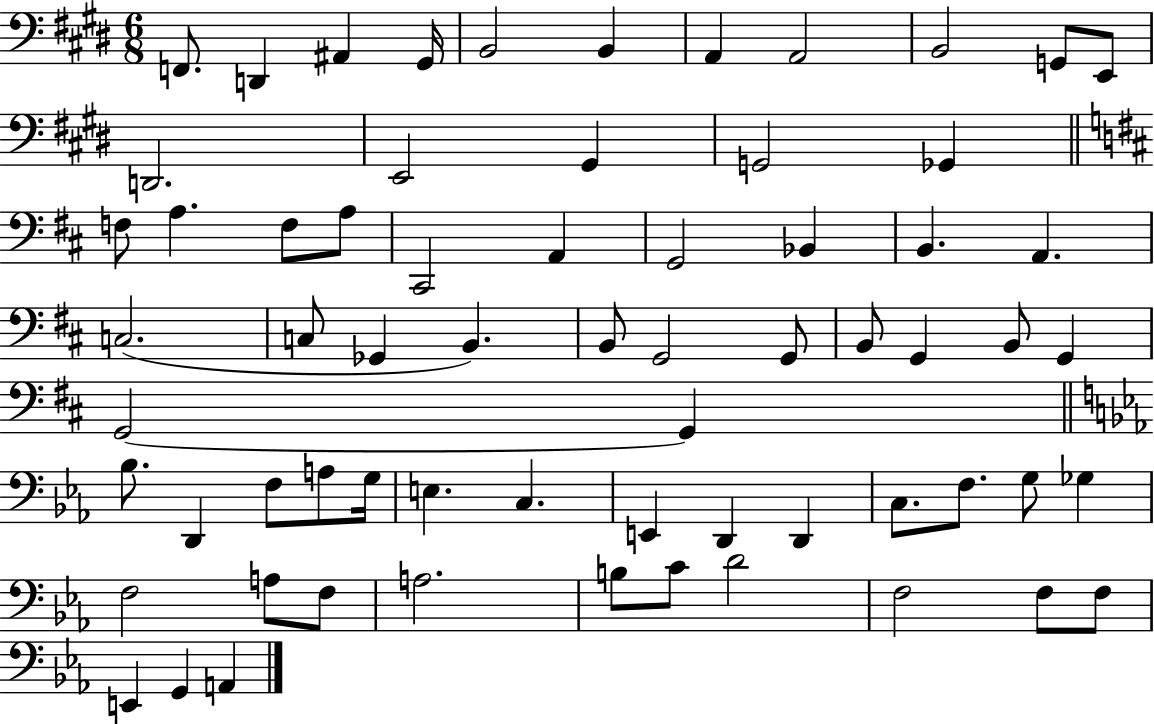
X:1
T:
M:6/8
L:1/8
K:E clef=bass
=F,,3/2 =D,,2 ^A,,2 G,,/2 | B,,4 B,,2 | A,,2 A,,4 | B,,4 =G,, E,, |
=D,,6 | E,,4 G,,2 | =G,,4 _G,,2 ||
K:D clef=bass
=F, A,3 =F, A, | C,,4 A,,2 | G,,4 _B,,2 | B,,3 A,,3 |
(=C,6 | =C, _G,,2 B,,3) | B,, G,,4 G,, | B,, G,,2 B,, G,,2 |
G,,4- G,,2 ||
K:Eb clef=bass
B,3/2 D,,2 F, =A, G,/2 | =E,3 C,3 | =E,,2 D,,2 D,,2 | C,3/2 F,3/2 G, _G,2 |
F,4 =A, F, | =A,6 | =B, C D4 | F,4 F, F, |
=E,,2 G,,2 =A,,2 |]